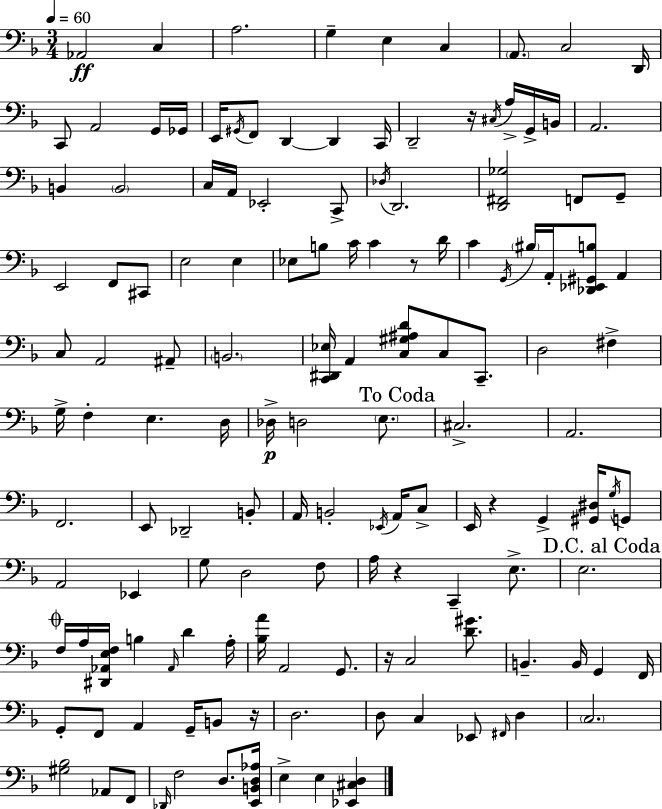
X:1
T:
M:3/4
L:1/8
Q:1/4=60
K:Dm clef=bass
!ff!_A,,4 C,2 | A,6 | !tenuto!G,2 E,2 C,2 | A,,3/2 C,4 D,,/2 |
C,, A,,4 G,,/2 _G,,/2 | E,,/2 {/^G,,/2} F,, D,,2- D,,2 C,,/2 | !tenuto!D,,4 z/2 {/^C,/2} !accent!A,/2 !accent!G,,/2 =B,,/2 | A,,6 |
=B,,2 =B,,4 | C,/2 A,,/2 ._E,,4 !accent!C,, | {/_D,/2} =D,,6 | [D,,^F,,_G,]4 =F,, !tenuto!=G,, |
E,,4 F,, ^C,, | E,4 E,2 | _E, =B, C/2 C2 z D/2 | C2 {/G,,/2} ^B,/2 .A,,/2 [_D,,_E,,^G,,=B,] A,,2 |
C, A,,4 !tenuto!^A,, | =B,,6 | [C,,^D,,_E,]/2 A,,2 [C,^G,^A,=D] C, !tenuto!C,,3/2 | D,4 !accent!^F,2 |
!accent!G,/2 .F,2 E,3 D,/2 | !p!!accent!_D,/2 =D,4 E,3/2 "^To Coda"| !accent!^C,6 | A,,6 |
F,,6 | E,, !tenuto!_D,,4 .=B,, | A,,/2 .=B,,4 {/_E,,/2} A,,/2 !accent!C, | E,,/2 z2 !accent!G,,2 [^G,,^D,]/2 {/=G,/2} =G,, |
A,,4 _E,,2 | G, D,4 F, | A,/2 z2 !tenuto!C,,2 !accent!E,3/2 | E,6 "^D.C. al Coda"|
!coda!F,/2 A,/2 [^D,,_A,,E,F,]/2 =B,2 {_A,,/2} =D2 .=A,/2 | [B,A]/2 A,,4 G,,3/2 | z/2 C,4 [D^G]3/2 | !tenuto!=B,,3 =B,,/2 G,,2 F,,/2 |
.G,, F,, A,,2 !tenuto!G,,/2 =B,, z/2 | D,6 | D, C,2 _E,, {^F,,/2} D,2 | C,6 |
[^G,B,]4 _A,, F,, | {_D,,/2} F,4 =D,3/2 [E,,=B,,=D,_A,]/2 | !accent!E,2 E,2 [_E,,^C,D,]2 |]